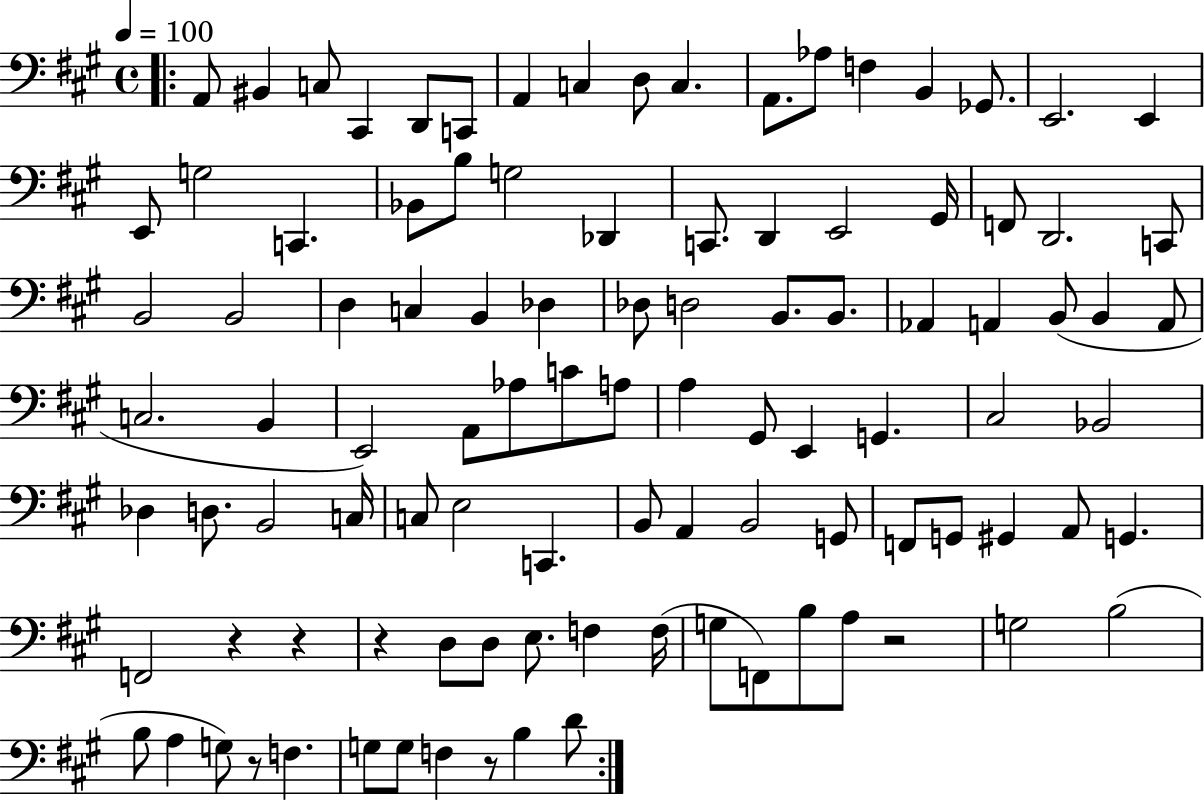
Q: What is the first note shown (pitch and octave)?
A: A2